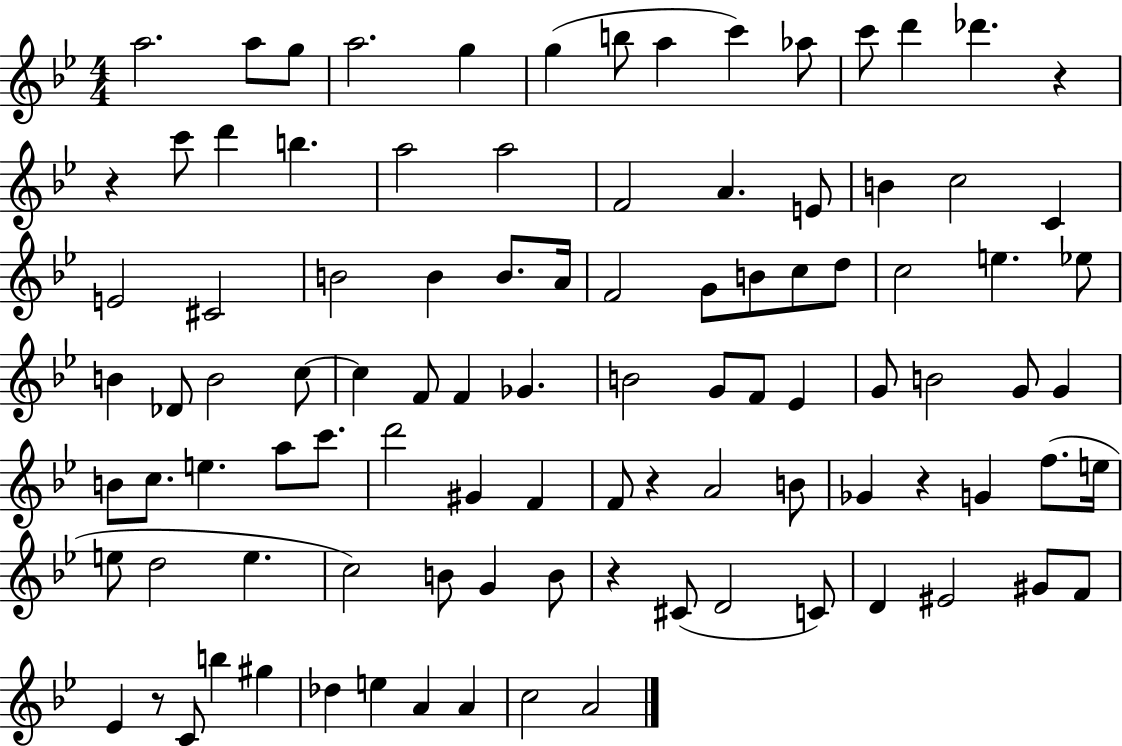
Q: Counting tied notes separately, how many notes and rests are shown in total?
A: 99